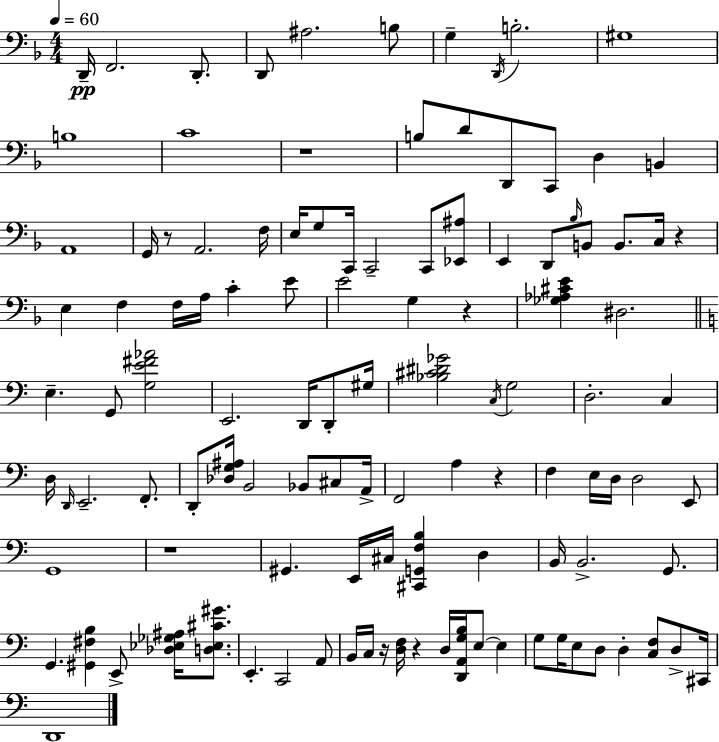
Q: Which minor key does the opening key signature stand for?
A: D minor